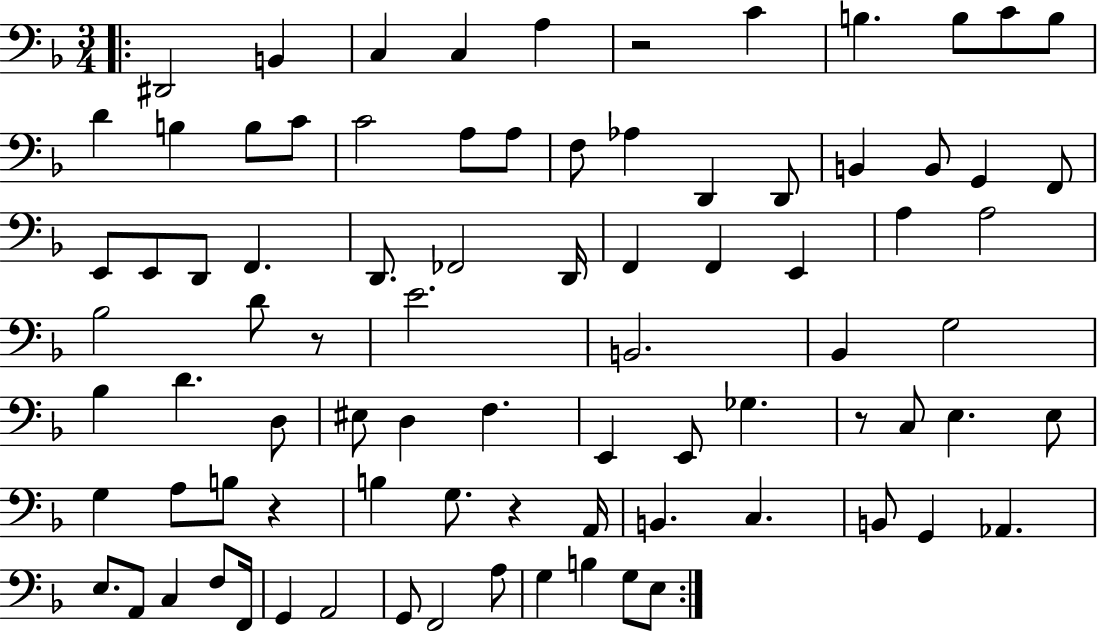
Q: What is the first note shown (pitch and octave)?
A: D#2